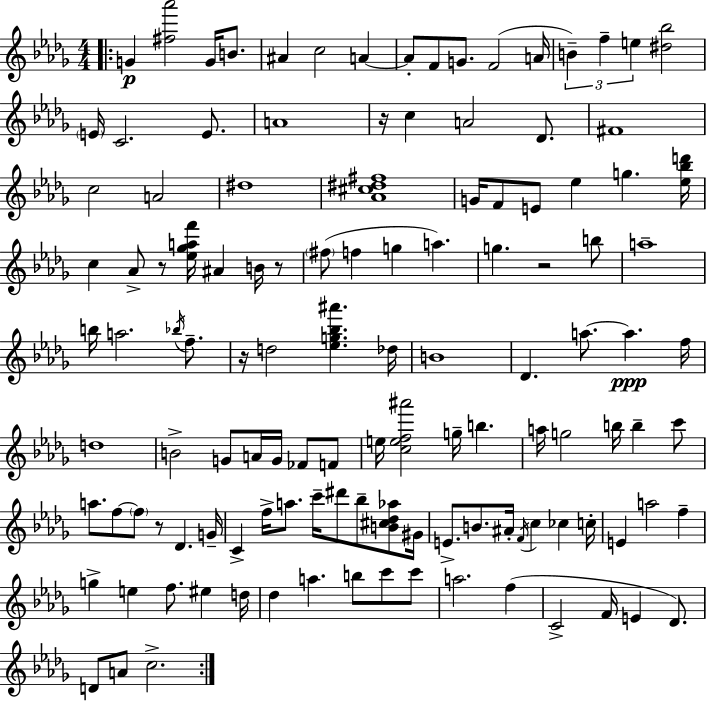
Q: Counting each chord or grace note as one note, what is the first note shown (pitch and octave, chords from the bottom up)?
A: G4